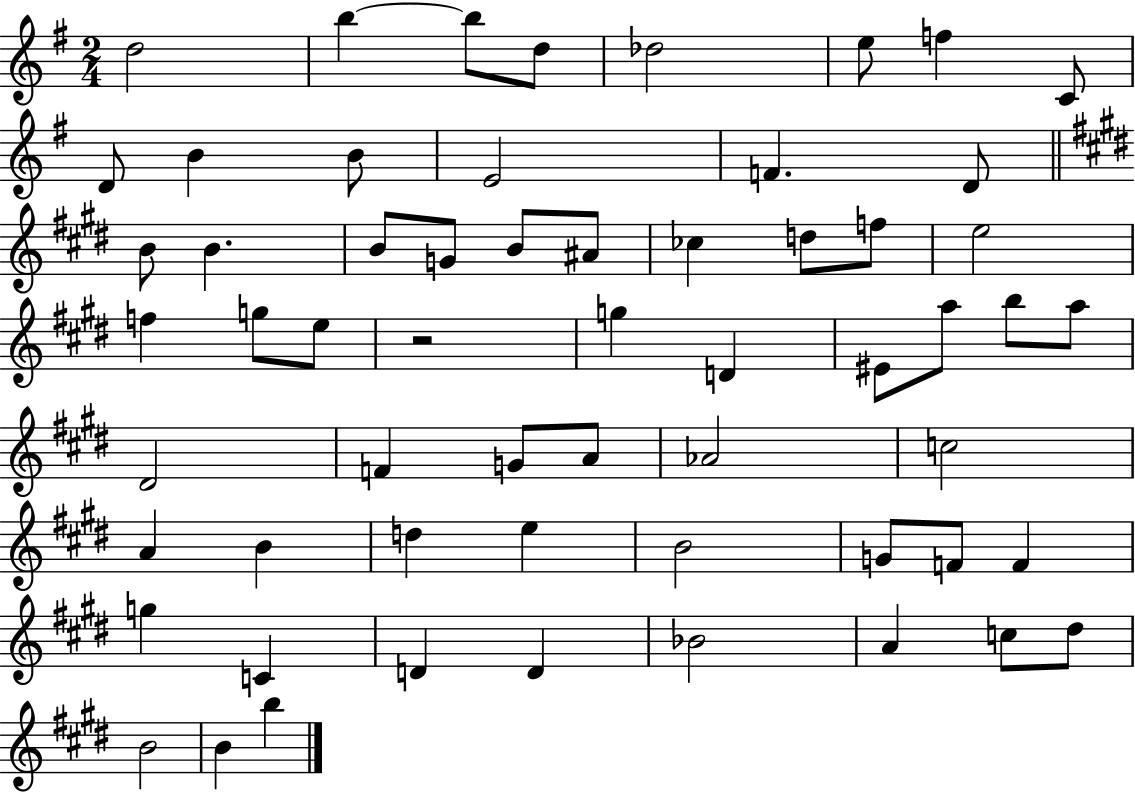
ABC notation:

X:1
T:
M:2/4
L:1/8
K:G
d4 | b2- b d | _d4 | e =f2 C |
D B2 B | E4 | =F3 D ||
K:E
B B3 | B =G B ^A | _c2 =d =f | e4 |
=f2 =g e | z4 | =g2 =D2 | ^E a b a |
D4 | =F2 =G A | _A4 | =c4 |
A2 B2 | =d2 e2 | B4 | =G =F =F2 |
=g2 =C2 | =D2 =D2 | _B4 | A2 =c d |
B4 | B2 b2 |]